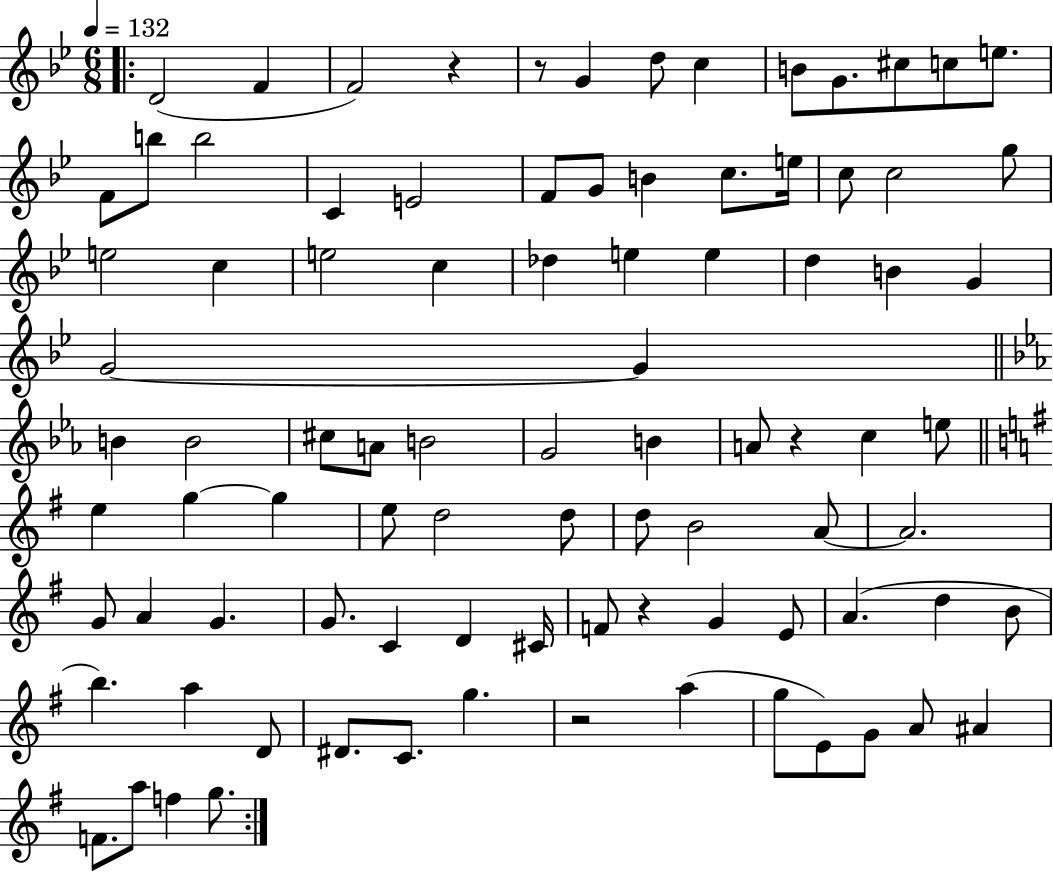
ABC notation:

X:1
T:
M:6/8
L:1/8
Q:1/4=132
K:Bb
|: (D4 F2 | F4) z2 | z G2 d c2 | =B G3/2 ^c =c =e3/2 |
F =b =b4 | C2 =E4 | F G =B2 c3/2 =e/2 | c c4 g |
=e4 c2 | =e4 c2 | _d2 =e2 =e2 | d2 =B2 G2 |
G4- G2 ||
K:Eb
=B2 =B4 | ^c =A =B4 | G4 =B2 | =A z2 c2 =e ||
K:G
e2 g2- g2 | e d4 d | d B4 A- | A6 |
G A2 G3 | G3/2 C2 D2 ^C/2 | =F z2 G2 E | (A3 d2 B |
b3) a2 D | ^D3/2 C3/2 g3 | z4 (a2 | g E) G A ^A2 |
=F3/2 a =f2 g3/2 :|